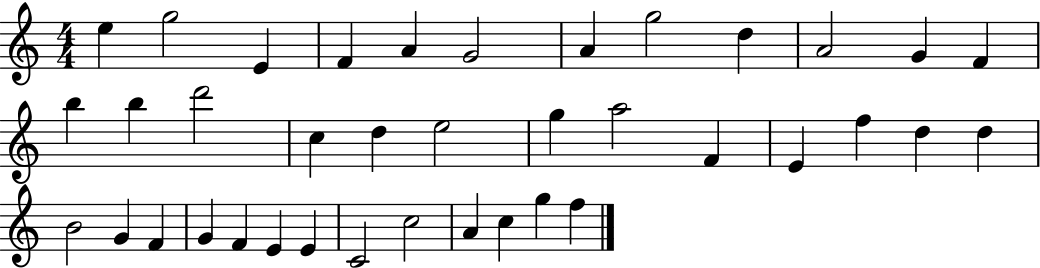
X:1
T:
M:4/4
L:1/8
K:C
e2 g4 E2 | F2 A2 G4 | A2 g4 d2 | A4 G2 F2 |
b2 b2 d'4 | c2 d2 e4 | g2 a4 F2 | E2 f2 d2 d2 |
B4 G2 F2 | G2 F2 E2 E2 | C4 c4 | A2 c2 g2 f2 |]